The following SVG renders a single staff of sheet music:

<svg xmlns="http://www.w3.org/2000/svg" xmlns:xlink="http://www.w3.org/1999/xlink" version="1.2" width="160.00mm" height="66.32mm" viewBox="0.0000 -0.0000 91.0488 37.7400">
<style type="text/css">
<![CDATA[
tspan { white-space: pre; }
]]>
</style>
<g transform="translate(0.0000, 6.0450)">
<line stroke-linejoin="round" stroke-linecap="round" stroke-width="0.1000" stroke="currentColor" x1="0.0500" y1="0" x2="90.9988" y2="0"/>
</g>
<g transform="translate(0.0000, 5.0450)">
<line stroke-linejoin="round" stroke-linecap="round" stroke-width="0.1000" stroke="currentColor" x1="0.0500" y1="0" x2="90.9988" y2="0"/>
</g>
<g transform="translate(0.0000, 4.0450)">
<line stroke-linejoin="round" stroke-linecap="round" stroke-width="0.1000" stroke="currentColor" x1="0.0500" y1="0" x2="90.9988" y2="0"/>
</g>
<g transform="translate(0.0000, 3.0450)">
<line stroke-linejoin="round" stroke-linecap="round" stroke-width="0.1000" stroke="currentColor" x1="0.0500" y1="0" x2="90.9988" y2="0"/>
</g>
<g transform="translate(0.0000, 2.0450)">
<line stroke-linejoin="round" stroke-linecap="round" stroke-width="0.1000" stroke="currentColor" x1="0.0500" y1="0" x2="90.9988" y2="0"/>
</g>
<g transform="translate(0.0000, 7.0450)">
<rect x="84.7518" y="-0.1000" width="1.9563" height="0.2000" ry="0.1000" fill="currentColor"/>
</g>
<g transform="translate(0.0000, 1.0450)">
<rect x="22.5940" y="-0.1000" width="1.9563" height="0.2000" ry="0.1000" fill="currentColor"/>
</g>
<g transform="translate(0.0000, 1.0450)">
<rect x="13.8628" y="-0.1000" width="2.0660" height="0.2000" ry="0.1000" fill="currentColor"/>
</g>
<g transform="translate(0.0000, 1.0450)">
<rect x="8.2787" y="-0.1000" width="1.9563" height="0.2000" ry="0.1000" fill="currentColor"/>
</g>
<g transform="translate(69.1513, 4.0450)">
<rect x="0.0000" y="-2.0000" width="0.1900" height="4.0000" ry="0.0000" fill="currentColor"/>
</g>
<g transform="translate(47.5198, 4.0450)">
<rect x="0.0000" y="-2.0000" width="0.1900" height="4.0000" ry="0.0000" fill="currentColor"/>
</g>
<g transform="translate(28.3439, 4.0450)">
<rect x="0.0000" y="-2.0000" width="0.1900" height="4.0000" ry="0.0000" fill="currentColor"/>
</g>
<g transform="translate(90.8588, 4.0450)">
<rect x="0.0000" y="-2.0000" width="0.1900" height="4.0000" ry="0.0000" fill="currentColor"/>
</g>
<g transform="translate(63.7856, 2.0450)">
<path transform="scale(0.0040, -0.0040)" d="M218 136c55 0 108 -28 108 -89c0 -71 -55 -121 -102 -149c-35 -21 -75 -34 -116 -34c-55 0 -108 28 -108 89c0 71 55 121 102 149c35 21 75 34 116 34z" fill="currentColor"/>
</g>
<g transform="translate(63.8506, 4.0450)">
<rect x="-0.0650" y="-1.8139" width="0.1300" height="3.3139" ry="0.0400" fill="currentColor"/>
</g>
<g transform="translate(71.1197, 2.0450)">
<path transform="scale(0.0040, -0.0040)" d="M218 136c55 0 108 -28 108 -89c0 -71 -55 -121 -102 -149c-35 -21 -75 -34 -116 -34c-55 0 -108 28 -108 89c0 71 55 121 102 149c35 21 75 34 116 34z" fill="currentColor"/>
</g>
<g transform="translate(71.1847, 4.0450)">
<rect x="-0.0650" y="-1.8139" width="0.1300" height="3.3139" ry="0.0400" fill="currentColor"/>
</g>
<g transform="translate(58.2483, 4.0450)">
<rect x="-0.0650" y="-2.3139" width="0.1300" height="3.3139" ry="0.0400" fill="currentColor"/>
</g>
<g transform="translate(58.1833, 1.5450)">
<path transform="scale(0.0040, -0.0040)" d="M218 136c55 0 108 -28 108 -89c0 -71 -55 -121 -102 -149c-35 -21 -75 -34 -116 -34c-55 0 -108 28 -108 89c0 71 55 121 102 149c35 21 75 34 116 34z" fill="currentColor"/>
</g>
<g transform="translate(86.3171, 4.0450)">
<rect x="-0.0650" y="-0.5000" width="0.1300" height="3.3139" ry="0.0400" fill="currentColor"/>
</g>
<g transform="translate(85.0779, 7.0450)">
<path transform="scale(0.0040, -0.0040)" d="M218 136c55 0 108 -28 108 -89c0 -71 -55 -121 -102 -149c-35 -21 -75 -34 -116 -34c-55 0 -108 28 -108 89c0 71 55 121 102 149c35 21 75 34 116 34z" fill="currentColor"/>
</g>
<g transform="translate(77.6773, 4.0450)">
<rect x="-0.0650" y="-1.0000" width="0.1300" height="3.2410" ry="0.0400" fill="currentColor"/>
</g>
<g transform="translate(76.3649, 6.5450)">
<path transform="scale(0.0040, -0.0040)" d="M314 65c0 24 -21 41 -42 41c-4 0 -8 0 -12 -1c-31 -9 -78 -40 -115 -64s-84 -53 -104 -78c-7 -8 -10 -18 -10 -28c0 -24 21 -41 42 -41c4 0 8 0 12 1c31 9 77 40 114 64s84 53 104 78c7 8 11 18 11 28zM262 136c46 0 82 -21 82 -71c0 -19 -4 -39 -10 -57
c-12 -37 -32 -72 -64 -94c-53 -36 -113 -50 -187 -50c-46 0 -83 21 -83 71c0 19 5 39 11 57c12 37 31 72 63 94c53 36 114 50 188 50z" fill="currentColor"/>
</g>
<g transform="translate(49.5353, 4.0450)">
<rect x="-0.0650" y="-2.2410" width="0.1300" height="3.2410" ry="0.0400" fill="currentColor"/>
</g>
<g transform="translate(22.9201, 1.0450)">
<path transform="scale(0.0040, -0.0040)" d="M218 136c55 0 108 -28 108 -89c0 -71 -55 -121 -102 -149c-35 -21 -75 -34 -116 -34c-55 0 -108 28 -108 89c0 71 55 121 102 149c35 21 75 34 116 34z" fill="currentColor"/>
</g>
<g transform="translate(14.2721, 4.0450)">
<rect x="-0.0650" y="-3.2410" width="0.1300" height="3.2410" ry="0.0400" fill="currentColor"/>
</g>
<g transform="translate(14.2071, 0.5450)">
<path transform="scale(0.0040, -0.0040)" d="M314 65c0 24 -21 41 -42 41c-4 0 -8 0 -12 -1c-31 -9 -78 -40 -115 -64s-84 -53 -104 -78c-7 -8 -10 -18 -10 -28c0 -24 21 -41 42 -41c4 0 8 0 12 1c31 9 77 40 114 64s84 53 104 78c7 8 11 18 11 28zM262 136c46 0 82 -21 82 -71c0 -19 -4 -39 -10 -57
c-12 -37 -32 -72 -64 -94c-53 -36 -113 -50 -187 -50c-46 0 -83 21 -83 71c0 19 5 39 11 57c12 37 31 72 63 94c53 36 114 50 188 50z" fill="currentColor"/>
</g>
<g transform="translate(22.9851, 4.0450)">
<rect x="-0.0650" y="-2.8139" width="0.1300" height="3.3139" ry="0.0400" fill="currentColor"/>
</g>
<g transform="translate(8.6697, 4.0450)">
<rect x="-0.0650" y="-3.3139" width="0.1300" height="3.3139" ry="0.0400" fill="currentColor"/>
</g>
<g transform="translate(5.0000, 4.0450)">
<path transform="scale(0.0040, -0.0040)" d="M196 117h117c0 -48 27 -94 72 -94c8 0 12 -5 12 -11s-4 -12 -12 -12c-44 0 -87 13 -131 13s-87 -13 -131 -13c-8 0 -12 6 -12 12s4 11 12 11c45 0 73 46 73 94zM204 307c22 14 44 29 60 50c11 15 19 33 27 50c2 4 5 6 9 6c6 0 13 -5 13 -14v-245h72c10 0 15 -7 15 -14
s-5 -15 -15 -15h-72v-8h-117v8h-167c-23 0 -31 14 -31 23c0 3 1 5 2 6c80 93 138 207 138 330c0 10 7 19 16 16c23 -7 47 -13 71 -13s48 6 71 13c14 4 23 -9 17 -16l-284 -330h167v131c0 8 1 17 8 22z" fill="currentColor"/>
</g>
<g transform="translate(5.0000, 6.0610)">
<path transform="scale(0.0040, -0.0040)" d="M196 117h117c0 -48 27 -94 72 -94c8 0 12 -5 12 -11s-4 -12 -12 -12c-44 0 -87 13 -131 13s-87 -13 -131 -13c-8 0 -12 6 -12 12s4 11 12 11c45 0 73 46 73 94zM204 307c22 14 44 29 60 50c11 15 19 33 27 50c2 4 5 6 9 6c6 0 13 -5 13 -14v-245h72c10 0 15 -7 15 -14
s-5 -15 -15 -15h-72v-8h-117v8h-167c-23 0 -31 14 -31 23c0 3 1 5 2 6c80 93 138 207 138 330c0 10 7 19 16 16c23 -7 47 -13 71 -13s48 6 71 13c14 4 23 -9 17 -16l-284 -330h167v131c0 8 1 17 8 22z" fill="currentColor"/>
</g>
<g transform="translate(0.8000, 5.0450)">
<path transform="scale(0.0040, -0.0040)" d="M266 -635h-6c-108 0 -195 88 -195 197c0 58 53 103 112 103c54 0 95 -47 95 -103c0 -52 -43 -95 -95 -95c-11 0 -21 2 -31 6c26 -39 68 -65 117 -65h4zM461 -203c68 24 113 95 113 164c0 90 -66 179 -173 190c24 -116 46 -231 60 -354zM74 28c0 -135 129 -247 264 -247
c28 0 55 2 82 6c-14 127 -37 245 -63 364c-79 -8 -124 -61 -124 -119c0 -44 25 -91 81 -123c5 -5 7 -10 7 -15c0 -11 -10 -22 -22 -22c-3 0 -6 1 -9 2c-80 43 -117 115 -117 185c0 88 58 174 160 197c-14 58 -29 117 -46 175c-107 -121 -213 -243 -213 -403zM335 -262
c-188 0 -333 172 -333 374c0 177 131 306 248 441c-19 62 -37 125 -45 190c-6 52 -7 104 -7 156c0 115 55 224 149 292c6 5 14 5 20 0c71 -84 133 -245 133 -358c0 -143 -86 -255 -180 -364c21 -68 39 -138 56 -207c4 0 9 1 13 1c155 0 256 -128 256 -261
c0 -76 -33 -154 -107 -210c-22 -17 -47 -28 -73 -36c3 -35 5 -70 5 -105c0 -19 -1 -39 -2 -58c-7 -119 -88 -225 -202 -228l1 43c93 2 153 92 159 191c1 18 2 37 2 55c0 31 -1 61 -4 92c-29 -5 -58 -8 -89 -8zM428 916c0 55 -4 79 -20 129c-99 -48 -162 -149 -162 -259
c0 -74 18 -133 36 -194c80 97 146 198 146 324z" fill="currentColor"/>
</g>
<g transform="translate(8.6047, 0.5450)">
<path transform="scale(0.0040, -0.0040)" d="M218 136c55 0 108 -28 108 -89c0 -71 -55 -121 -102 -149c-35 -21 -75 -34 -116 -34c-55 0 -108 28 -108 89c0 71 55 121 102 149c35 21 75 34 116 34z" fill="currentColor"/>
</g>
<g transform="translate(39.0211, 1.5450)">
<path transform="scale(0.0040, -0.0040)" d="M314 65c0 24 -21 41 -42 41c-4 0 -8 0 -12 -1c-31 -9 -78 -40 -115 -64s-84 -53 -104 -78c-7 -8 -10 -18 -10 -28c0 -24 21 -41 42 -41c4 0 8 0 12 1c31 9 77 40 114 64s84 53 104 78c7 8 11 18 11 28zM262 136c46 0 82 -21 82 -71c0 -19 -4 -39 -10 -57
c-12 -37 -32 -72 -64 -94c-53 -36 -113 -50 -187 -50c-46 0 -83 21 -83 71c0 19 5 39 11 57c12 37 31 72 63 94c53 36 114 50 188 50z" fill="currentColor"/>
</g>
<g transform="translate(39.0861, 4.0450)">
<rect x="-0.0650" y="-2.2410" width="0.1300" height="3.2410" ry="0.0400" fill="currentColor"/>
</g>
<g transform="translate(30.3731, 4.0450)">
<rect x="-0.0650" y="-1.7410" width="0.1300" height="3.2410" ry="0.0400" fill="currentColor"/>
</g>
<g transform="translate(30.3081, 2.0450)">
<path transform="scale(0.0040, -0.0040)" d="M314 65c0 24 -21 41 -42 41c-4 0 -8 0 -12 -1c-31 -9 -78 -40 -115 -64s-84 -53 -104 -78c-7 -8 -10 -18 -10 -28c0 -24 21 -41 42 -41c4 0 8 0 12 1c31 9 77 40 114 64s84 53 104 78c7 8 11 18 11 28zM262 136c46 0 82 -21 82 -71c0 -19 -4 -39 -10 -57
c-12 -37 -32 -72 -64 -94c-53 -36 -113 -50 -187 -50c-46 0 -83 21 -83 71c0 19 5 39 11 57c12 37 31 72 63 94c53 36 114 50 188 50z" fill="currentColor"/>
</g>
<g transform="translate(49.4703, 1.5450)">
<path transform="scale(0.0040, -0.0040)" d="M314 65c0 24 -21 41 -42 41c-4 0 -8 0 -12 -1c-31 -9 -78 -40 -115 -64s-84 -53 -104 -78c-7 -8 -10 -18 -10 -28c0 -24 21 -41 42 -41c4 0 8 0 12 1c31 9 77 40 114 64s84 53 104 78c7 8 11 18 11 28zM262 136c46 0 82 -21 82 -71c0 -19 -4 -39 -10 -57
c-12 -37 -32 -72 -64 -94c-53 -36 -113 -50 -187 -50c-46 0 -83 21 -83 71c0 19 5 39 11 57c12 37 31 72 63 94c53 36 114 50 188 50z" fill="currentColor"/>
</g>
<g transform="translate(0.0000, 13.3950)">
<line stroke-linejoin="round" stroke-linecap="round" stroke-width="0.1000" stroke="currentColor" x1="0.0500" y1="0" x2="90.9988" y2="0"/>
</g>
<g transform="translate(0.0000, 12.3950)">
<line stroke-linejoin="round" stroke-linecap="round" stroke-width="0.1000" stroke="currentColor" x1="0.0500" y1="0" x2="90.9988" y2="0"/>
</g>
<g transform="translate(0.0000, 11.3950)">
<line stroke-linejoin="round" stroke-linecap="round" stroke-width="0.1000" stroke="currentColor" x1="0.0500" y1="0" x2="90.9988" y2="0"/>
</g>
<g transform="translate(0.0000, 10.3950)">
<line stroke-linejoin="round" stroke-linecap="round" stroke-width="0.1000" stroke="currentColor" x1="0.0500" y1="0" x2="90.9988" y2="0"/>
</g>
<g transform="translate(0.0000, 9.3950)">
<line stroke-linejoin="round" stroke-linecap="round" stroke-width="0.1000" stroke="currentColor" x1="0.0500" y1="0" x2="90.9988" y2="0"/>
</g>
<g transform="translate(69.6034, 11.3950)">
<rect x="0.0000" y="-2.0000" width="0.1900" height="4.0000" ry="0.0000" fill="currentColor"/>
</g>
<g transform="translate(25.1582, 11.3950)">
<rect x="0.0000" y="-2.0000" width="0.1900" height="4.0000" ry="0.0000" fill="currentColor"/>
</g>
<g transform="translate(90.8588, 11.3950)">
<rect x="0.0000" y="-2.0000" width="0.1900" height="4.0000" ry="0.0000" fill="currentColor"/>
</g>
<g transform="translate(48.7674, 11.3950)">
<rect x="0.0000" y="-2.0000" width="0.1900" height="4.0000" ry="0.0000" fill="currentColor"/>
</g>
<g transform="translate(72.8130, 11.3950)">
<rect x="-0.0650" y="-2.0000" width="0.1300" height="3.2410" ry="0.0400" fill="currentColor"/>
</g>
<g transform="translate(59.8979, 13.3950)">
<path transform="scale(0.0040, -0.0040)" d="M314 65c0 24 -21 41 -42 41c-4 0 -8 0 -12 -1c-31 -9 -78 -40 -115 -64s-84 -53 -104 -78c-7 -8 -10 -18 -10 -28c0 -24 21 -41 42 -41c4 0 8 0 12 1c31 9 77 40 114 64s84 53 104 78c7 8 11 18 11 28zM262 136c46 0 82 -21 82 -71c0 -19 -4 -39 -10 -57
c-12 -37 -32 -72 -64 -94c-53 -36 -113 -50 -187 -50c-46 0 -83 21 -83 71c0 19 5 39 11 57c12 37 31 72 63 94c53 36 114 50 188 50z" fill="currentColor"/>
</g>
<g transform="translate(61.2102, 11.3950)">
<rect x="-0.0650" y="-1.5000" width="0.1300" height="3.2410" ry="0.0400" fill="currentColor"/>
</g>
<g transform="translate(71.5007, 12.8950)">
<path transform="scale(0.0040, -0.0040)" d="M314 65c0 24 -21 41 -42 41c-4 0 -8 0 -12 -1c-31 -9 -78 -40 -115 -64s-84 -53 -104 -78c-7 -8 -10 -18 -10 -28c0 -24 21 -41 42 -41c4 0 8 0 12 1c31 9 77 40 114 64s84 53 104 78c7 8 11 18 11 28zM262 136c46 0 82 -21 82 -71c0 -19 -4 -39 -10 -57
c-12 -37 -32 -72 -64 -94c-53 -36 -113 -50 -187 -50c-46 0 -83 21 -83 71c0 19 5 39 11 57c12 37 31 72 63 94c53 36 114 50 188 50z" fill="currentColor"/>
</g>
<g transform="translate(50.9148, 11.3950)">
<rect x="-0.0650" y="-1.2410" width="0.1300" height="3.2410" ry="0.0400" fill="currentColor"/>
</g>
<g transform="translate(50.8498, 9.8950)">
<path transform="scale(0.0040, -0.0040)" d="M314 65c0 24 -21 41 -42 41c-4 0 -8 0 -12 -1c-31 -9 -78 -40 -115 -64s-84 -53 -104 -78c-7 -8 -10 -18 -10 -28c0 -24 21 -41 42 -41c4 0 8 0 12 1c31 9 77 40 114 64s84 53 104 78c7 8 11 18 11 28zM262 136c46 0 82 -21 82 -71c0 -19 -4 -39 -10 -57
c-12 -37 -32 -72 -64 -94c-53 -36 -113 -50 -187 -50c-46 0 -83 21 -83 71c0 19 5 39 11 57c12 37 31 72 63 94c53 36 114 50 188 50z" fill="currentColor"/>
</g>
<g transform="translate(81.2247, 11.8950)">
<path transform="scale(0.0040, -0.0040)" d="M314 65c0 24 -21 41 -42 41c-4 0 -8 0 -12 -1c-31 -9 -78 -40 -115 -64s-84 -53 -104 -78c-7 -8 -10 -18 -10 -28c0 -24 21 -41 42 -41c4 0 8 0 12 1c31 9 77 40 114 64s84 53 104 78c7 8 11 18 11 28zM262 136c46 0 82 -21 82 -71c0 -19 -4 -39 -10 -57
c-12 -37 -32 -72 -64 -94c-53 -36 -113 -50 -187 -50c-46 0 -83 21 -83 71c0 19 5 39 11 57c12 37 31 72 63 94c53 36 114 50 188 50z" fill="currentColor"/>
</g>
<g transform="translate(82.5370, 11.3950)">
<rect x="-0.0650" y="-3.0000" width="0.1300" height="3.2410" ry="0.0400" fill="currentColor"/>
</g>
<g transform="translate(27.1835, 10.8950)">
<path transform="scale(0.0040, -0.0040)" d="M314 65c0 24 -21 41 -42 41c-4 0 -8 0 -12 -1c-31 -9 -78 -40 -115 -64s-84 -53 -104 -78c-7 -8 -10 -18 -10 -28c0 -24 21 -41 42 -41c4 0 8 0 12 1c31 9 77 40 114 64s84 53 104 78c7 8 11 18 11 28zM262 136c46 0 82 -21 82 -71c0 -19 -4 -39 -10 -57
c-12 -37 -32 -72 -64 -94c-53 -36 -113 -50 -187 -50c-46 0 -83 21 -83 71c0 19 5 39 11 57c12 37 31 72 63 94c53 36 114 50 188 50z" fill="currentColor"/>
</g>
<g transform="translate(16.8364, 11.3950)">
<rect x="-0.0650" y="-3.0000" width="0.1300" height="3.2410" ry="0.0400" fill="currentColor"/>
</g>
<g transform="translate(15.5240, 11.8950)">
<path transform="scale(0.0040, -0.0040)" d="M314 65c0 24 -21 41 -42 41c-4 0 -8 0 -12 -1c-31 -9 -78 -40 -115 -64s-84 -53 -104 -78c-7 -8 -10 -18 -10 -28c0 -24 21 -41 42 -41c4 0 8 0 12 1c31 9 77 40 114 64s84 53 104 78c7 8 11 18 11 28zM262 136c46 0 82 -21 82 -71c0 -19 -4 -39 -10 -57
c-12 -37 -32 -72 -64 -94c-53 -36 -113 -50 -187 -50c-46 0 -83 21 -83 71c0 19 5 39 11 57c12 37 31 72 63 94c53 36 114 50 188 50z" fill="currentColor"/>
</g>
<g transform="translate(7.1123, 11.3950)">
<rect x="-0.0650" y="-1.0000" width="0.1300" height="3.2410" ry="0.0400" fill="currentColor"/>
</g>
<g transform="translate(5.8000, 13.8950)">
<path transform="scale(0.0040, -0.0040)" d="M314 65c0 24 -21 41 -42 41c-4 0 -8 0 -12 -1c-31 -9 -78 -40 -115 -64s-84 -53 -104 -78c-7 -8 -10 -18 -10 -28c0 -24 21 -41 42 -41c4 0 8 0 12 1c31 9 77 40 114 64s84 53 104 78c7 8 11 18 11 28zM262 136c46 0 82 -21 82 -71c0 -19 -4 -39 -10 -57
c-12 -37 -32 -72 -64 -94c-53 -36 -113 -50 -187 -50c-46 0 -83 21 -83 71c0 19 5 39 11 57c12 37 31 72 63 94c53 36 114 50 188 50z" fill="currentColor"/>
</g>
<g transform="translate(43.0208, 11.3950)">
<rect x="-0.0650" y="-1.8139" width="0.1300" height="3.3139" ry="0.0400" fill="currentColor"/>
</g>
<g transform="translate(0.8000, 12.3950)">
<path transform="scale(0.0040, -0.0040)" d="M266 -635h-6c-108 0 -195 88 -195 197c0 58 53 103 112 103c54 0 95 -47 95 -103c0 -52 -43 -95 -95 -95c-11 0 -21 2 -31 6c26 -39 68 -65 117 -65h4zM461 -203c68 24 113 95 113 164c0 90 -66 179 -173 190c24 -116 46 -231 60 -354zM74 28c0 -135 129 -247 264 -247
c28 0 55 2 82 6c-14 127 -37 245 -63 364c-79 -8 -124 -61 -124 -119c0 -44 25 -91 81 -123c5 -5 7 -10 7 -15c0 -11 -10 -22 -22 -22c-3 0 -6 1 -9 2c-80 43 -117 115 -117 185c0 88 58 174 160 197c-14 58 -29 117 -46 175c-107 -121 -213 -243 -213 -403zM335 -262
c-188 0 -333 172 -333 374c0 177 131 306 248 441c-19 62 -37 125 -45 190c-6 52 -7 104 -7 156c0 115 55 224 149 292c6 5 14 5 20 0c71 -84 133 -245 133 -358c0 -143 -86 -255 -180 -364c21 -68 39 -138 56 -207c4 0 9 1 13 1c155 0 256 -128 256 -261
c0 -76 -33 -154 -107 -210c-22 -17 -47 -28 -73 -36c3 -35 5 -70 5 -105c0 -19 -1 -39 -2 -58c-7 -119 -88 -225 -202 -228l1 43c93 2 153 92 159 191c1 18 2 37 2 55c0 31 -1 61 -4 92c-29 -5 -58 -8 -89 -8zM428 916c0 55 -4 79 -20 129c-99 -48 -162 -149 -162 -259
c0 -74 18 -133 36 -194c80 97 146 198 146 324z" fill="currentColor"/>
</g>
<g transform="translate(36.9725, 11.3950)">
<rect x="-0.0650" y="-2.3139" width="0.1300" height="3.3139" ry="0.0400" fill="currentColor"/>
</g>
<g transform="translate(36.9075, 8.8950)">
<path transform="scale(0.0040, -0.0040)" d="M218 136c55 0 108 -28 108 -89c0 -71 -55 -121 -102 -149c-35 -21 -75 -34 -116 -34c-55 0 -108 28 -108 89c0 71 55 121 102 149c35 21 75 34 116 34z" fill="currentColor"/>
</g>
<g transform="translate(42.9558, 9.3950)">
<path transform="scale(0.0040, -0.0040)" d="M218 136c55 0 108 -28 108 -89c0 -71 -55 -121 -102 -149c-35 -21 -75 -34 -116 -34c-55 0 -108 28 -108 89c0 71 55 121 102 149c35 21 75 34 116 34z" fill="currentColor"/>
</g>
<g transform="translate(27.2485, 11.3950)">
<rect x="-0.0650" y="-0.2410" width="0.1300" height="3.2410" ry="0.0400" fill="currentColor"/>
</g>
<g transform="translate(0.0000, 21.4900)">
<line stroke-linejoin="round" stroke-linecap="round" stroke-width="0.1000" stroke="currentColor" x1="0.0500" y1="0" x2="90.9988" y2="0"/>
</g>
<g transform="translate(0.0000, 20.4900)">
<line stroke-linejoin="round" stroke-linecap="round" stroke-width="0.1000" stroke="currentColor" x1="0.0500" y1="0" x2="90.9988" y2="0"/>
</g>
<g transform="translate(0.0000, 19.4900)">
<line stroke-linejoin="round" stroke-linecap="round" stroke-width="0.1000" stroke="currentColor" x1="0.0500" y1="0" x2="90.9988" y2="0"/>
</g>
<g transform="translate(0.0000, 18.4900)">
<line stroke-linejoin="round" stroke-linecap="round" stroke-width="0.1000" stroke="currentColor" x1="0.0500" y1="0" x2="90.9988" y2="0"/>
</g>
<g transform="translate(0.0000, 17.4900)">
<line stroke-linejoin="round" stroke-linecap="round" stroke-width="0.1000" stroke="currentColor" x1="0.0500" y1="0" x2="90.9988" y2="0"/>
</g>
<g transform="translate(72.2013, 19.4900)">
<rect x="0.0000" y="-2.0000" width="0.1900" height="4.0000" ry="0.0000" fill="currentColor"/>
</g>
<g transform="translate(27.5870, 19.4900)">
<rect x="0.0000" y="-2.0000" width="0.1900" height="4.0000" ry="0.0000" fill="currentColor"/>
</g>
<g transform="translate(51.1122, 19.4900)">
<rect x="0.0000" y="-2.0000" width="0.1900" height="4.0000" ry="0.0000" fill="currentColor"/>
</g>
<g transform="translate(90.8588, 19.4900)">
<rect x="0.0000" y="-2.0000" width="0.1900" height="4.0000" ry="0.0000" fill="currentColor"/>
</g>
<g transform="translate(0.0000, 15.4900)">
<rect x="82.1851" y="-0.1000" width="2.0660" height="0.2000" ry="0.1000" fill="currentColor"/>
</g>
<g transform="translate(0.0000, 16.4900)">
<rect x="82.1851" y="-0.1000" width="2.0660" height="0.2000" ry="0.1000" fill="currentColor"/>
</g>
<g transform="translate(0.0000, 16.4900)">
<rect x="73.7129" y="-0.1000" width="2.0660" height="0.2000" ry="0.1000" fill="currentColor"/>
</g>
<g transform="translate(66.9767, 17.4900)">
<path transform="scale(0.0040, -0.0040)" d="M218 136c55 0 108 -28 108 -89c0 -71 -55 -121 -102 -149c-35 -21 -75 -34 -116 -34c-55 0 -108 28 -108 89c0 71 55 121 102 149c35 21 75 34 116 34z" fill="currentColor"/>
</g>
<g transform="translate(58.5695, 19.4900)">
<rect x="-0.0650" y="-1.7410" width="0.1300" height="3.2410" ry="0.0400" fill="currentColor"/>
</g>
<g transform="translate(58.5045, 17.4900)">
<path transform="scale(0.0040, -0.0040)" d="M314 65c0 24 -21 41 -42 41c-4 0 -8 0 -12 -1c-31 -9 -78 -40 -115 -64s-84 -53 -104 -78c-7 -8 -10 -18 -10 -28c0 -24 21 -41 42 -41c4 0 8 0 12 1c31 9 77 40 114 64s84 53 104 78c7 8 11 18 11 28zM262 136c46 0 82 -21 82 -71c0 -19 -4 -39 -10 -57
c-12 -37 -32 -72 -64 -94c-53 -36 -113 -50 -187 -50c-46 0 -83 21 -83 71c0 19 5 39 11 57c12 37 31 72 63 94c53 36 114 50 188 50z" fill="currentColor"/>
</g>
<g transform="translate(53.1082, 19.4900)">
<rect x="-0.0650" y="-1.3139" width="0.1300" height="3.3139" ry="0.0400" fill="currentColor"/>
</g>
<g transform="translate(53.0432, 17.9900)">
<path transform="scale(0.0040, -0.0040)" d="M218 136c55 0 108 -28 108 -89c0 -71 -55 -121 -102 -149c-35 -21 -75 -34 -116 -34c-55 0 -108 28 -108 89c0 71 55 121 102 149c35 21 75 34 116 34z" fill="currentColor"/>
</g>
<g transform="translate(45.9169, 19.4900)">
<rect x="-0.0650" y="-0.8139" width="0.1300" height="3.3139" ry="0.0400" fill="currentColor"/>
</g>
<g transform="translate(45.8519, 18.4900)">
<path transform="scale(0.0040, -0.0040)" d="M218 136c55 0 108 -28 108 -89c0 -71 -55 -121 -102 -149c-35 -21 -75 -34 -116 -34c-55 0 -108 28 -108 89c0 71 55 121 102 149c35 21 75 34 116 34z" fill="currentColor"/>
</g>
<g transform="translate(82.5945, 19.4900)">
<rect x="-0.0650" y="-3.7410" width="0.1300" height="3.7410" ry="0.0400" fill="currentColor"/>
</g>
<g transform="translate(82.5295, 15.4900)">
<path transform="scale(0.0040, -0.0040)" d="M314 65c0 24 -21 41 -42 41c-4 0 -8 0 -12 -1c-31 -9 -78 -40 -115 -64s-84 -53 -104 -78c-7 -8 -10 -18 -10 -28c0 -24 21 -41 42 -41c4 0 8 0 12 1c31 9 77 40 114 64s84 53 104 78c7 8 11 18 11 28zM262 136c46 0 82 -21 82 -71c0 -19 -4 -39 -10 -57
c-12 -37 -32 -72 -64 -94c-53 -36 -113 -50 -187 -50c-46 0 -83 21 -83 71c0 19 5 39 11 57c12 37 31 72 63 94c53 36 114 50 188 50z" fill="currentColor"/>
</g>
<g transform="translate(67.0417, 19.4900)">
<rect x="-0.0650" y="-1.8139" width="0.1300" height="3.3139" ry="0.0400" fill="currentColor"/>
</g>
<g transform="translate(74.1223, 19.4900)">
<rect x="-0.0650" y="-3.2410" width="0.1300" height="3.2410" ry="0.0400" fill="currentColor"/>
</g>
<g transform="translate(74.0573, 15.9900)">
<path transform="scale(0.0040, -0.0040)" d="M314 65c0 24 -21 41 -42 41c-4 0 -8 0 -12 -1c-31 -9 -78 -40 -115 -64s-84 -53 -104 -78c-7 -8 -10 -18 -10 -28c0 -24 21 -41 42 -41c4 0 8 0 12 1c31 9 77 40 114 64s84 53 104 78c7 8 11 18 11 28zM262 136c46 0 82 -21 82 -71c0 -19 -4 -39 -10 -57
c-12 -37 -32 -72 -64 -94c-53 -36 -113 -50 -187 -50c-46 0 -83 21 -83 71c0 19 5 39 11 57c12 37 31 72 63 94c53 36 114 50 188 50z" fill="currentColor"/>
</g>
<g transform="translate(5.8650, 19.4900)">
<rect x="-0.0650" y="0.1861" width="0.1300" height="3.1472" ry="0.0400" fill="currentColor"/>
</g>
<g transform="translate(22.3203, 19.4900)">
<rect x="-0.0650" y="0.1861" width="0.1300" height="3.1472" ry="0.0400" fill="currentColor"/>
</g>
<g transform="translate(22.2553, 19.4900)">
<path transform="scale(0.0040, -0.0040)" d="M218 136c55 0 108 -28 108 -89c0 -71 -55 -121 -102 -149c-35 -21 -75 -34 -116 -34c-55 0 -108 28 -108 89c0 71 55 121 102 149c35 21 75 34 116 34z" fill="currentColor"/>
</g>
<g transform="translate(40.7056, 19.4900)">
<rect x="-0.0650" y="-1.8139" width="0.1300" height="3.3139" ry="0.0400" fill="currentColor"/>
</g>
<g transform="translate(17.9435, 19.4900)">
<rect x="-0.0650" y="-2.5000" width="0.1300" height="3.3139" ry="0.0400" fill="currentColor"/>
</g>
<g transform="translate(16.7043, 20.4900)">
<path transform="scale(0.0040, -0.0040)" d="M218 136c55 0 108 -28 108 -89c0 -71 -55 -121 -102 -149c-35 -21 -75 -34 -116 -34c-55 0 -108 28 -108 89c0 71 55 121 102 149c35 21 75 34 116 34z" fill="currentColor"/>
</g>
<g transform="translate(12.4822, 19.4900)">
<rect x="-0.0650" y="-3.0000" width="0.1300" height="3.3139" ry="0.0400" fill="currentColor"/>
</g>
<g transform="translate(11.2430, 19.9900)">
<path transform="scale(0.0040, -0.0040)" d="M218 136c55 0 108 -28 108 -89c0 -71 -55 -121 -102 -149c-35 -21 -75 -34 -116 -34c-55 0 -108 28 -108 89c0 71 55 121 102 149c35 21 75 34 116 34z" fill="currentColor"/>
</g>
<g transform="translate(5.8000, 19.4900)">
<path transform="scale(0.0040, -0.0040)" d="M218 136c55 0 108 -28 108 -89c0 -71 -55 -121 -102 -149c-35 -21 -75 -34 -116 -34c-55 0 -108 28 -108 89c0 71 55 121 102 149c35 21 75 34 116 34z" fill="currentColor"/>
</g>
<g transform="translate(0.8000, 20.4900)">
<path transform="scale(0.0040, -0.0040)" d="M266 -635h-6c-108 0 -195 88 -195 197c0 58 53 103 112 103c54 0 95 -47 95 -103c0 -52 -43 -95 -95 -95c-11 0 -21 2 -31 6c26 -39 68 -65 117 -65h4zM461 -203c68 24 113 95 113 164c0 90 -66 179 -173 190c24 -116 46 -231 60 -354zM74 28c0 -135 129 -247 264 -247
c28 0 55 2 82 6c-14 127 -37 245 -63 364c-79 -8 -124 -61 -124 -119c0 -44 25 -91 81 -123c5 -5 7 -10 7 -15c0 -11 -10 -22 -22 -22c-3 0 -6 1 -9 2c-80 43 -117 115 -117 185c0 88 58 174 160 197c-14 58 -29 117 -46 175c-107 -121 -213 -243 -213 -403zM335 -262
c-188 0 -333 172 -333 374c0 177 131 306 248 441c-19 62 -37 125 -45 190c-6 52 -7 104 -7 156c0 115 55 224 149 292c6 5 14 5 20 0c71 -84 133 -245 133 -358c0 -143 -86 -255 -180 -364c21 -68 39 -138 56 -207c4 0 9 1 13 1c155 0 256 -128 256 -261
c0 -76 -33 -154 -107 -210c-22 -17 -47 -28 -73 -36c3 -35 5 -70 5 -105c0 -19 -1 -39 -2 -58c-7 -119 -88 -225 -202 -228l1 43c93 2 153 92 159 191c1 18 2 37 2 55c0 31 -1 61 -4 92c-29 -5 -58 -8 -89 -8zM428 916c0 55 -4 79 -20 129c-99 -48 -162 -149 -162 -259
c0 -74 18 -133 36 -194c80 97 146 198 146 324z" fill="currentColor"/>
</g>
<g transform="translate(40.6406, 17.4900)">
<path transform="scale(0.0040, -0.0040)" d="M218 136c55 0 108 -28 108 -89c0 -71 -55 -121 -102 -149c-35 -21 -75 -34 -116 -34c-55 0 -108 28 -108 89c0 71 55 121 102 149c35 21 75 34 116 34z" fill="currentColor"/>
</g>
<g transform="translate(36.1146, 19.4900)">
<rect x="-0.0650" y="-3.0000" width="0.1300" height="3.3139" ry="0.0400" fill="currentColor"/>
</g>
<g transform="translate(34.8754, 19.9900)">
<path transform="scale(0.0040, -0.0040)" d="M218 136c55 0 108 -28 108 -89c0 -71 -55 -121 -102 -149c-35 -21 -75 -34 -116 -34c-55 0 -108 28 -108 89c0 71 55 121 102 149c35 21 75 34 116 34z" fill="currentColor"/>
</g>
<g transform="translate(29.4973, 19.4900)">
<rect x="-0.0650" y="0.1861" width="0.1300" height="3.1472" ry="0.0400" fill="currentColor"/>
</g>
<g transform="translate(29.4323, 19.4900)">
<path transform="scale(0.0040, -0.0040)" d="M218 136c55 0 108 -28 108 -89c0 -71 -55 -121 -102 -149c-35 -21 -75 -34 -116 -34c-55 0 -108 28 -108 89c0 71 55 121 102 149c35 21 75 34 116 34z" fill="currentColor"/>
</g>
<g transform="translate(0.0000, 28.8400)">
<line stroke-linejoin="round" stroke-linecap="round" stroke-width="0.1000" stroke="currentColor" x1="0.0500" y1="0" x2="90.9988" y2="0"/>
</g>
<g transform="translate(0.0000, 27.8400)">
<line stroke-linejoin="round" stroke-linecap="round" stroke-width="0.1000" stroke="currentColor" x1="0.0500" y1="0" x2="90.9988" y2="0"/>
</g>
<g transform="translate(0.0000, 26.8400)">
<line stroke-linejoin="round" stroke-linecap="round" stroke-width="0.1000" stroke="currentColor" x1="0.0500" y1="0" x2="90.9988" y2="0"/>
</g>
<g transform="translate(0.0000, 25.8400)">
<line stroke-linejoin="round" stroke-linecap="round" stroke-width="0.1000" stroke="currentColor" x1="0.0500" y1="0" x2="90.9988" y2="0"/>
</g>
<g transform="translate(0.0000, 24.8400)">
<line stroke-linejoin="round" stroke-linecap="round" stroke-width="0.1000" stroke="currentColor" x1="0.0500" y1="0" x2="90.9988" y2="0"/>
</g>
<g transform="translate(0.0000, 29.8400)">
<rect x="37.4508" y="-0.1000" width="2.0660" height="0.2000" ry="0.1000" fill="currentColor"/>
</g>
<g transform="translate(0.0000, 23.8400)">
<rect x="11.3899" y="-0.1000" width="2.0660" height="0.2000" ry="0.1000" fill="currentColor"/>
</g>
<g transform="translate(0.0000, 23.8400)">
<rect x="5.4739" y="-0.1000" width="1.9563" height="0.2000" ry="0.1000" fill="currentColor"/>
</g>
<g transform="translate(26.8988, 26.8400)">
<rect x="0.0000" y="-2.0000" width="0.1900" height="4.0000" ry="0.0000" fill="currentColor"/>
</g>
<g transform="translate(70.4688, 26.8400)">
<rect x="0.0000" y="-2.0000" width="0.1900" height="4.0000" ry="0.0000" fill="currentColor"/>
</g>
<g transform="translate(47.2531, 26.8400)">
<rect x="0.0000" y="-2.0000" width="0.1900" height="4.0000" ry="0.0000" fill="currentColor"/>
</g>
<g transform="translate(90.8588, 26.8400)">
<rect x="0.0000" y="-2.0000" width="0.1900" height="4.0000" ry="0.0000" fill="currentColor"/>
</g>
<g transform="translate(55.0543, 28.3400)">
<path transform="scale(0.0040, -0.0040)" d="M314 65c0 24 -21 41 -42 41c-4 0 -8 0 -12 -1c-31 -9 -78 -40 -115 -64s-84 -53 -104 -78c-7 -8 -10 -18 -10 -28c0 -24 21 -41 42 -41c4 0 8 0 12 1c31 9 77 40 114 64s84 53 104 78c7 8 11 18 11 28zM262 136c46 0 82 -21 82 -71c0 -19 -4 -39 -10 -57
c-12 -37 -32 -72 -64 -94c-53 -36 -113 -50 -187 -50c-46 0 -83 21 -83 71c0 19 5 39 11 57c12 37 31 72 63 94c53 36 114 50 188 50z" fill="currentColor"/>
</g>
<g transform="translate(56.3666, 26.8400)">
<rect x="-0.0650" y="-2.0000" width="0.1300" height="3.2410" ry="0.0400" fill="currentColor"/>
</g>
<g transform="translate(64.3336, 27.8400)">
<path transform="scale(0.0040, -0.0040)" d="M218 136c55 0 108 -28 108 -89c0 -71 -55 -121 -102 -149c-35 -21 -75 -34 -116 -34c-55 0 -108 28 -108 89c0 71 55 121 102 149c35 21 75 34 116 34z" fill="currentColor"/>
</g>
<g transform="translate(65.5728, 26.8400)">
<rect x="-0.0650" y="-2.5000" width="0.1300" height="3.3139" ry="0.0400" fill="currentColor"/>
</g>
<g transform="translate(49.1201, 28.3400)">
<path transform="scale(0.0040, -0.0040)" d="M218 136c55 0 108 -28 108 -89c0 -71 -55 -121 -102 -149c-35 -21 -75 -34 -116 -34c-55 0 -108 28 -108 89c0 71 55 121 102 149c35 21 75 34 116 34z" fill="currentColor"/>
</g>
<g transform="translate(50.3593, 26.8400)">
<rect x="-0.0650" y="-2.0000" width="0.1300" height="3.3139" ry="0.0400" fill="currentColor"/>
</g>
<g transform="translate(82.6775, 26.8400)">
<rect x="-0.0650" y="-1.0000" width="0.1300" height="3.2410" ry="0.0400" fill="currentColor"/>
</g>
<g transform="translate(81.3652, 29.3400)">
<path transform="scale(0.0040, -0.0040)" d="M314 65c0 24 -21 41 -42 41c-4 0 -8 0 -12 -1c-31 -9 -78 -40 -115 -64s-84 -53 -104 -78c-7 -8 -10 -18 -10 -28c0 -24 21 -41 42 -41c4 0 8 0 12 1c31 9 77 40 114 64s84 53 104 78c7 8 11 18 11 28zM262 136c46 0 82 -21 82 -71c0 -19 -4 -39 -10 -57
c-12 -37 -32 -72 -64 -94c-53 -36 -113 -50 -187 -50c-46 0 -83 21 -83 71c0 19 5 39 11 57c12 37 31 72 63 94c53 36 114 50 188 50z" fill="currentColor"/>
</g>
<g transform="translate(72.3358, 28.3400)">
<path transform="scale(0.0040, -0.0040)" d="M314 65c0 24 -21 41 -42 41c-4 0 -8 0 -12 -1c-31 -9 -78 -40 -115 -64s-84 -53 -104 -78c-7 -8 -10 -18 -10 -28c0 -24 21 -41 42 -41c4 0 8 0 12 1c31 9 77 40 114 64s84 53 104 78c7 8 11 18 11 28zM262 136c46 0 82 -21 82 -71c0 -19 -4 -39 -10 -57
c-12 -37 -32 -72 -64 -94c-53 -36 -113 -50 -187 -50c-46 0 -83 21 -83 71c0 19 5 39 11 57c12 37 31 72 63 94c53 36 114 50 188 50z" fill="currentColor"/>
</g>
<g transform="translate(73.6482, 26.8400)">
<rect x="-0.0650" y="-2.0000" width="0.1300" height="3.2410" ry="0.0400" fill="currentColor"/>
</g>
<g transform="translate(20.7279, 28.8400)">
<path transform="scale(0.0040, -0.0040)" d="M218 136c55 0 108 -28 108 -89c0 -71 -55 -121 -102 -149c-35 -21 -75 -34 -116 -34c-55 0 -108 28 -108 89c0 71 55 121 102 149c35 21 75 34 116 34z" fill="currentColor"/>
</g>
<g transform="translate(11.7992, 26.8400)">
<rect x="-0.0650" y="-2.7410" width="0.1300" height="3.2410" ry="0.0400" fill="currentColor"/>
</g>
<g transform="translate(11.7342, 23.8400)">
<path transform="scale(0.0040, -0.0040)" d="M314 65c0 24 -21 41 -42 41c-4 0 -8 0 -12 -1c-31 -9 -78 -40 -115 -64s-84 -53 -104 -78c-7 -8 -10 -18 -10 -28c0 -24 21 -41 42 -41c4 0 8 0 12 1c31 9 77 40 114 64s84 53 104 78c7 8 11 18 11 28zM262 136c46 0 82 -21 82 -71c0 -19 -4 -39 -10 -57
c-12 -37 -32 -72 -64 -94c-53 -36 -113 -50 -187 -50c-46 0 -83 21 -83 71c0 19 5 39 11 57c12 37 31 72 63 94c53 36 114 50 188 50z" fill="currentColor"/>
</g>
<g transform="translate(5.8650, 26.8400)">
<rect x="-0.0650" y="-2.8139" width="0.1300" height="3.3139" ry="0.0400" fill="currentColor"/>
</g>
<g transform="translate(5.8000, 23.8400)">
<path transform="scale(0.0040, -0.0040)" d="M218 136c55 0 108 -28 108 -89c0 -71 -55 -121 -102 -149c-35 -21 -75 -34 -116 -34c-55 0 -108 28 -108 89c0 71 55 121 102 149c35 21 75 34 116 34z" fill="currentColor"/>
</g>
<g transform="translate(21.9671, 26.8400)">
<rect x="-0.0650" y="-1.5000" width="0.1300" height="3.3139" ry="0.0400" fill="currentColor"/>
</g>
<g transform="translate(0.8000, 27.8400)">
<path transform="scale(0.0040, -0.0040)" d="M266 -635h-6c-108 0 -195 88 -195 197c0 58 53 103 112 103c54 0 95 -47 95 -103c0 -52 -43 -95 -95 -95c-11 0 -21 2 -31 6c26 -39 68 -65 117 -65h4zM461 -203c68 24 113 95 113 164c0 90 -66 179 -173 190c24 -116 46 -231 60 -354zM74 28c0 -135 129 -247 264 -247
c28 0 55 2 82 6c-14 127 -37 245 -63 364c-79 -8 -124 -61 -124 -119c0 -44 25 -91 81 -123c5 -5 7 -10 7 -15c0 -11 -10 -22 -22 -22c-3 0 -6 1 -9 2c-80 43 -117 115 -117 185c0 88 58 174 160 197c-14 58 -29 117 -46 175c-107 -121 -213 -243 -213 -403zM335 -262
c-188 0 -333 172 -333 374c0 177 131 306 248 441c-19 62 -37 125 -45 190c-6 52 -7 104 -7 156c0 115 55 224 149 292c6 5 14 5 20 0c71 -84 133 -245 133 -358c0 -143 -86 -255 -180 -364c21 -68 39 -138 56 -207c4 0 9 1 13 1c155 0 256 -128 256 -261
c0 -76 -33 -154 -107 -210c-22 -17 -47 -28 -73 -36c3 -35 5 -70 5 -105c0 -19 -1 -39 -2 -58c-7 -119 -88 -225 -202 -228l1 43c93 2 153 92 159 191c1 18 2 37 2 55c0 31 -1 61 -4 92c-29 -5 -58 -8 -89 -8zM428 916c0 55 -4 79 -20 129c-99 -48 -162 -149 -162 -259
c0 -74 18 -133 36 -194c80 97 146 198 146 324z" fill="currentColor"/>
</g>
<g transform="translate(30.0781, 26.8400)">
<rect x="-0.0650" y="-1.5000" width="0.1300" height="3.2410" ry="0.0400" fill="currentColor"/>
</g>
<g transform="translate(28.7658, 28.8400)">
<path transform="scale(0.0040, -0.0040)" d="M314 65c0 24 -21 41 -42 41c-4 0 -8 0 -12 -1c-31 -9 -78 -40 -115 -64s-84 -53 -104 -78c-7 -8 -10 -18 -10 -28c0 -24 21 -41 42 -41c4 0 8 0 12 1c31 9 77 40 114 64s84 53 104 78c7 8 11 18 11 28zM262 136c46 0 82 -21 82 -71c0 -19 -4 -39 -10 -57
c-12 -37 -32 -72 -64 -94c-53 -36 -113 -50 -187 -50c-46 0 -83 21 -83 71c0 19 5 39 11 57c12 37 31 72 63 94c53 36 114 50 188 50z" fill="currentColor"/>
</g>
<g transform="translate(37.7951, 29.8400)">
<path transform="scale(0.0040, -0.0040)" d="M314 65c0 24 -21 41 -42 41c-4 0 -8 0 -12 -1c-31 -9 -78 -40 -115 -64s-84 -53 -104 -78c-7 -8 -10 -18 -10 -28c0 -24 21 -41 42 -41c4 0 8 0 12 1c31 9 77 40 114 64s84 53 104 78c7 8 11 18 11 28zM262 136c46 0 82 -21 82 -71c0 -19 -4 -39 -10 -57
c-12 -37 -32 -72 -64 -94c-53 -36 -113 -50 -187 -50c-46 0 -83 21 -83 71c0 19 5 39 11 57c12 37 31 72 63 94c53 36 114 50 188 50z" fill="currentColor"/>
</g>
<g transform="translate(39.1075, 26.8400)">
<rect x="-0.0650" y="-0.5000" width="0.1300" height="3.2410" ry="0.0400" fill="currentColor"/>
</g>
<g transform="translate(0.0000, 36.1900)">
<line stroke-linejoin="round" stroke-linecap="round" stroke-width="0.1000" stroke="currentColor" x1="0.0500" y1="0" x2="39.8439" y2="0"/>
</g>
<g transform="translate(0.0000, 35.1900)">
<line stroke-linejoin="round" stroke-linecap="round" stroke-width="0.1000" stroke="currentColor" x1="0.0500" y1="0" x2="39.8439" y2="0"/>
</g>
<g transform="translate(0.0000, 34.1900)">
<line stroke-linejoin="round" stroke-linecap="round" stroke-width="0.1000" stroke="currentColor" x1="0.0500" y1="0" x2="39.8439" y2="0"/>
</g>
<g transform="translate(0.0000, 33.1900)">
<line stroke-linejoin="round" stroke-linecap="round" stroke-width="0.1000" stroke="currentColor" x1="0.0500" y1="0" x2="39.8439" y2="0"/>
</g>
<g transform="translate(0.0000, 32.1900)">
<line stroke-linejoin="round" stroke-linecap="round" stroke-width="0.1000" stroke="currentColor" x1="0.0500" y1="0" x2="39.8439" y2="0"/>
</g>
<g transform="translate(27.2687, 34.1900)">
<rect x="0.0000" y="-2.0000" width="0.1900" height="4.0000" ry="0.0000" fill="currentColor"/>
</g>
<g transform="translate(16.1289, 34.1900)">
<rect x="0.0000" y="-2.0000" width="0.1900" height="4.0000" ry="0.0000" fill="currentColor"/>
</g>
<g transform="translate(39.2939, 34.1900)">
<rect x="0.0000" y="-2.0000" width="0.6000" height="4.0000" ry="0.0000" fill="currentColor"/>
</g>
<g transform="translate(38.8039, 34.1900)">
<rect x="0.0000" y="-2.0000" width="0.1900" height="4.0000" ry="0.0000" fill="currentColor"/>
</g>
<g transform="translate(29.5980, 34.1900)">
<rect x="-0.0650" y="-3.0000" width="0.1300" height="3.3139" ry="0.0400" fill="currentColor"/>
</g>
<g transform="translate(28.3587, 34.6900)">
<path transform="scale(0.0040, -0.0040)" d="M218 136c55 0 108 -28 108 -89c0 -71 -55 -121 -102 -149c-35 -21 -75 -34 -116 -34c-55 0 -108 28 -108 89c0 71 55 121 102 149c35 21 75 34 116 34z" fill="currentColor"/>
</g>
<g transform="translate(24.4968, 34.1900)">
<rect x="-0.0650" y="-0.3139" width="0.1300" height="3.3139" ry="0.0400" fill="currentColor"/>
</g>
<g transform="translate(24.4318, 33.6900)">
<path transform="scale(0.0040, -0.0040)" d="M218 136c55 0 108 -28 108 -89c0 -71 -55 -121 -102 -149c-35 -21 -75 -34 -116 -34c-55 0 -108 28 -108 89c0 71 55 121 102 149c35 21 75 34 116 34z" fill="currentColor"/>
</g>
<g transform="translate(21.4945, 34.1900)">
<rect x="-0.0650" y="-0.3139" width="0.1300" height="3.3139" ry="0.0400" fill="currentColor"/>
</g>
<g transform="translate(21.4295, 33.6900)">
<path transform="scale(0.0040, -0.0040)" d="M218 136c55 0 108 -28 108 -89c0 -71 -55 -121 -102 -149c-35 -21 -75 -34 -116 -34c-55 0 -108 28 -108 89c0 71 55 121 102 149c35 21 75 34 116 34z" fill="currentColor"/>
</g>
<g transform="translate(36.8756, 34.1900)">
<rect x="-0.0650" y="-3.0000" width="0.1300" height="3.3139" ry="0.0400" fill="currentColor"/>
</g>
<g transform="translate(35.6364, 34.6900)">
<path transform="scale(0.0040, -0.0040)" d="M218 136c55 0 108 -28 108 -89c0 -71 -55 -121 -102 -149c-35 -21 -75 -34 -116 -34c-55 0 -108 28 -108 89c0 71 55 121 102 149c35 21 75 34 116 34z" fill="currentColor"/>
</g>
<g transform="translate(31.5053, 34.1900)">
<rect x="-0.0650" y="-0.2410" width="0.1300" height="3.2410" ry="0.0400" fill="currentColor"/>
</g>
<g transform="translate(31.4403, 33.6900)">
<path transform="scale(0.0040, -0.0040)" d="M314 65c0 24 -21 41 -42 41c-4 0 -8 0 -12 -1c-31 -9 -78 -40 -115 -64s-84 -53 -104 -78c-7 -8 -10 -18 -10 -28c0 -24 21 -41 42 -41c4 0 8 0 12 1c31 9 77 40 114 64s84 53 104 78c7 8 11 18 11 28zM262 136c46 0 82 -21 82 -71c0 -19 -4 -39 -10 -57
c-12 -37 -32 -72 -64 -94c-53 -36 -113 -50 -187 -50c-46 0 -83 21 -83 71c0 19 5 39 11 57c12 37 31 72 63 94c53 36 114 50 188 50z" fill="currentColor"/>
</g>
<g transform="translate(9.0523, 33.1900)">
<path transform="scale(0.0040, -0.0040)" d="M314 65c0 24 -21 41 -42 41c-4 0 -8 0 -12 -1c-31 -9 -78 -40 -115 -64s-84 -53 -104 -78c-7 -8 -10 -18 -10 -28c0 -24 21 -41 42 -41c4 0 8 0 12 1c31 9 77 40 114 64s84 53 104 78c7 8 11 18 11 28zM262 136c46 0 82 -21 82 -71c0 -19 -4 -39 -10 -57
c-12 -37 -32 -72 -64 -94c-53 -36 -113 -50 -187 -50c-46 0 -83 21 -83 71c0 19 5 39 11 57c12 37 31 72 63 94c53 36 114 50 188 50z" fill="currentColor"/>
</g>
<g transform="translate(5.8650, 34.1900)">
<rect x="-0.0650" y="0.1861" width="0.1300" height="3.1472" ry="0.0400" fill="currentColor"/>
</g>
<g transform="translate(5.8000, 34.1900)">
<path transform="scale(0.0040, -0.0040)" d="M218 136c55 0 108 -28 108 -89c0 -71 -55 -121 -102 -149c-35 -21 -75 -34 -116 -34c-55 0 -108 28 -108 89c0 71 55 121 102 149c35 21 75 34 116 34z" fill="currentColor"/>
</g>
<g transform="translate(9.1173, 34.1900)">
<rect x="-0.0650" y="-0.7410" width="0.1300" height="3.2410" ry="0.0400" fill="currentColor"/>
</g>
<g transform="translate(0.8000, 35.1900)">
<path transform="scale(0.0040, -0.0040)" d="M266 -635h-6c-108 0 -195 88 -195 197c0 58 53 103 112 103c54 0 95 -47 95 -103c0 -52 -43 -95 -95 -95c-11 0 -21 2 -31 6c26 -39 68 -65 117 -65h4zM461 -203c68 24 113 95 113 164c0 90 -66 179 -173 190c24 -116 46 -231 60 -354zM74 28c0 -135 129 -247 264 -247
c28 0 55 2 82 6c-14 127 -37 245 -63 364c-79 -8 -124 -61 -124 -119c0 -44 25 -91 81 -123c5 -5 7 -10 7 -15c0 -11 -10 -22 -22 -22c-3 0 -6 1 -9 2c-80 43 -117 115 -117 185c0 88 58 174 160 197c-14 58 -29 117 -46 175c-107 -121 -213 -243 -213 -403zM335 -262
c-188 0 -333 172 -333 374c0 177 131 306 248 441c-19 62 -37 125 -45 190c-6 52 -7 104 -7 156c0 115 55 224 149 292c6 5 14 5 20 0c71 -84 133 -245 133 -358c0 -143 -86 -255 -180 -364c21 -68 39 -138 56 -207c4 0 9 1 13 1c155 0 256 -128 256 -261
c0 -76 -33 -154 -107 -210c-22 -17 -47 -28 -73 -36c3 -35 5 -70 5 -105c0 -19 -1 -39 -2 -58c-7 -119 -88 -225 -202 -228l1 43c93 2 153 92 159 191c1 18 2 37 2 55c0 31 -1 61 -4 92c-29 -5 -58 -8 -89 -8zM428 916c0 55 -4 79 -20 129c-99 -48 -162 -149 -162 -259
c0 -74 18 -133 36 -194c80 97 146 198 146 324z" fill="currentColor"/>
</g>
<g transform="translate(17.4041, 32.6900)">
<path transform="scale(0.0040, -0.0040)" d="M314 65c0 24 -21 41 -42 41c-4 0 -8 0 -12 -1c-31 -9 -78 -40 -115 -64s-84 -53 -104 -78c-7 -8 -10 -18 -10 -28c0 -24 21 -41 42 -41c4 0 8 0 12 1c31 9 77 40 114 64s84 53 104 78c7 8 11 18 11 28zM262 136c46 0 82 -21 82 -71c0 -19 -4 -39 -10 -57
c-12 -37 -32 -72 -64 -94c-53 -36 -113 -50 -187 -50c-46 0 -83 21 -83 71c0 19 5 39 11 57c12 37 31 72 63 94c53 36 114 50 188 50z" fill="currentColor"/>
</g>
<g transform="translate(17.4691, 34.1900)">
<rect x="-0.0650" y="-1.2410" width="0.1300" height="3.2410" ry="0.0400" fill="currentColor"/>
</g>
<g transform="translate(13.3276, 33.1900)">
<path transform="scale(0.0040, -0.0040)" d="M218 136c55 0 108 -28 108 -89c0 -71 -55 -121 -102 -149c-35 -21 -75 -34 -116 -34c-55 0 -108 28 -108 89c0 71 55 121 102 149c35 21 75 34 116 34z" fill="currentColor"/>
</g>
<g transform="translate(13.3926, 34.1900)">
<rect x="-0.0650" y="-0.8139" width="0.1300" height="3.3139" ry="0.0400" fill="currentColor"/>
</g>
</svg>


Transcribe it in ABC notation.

X:1
T:
M:4/4
L:1/8
K:C
b2 b4 a2 | f4 g4 | g4 g2 f2 | f2 D4 C2 |
D4 A4 | c4 g2 f2 | e4 E4 | F4 A4 |
B2 A2 G2 B2 | B2 A2 f2 d2 | e2 f4 f2 | b4 c'4 |
a2 a4 E2 | E4 C4 | F2 F4 G2 | F4 D4 |
B2 d4 d2 | e4 c2 c2 | A2 c4 A2 |]